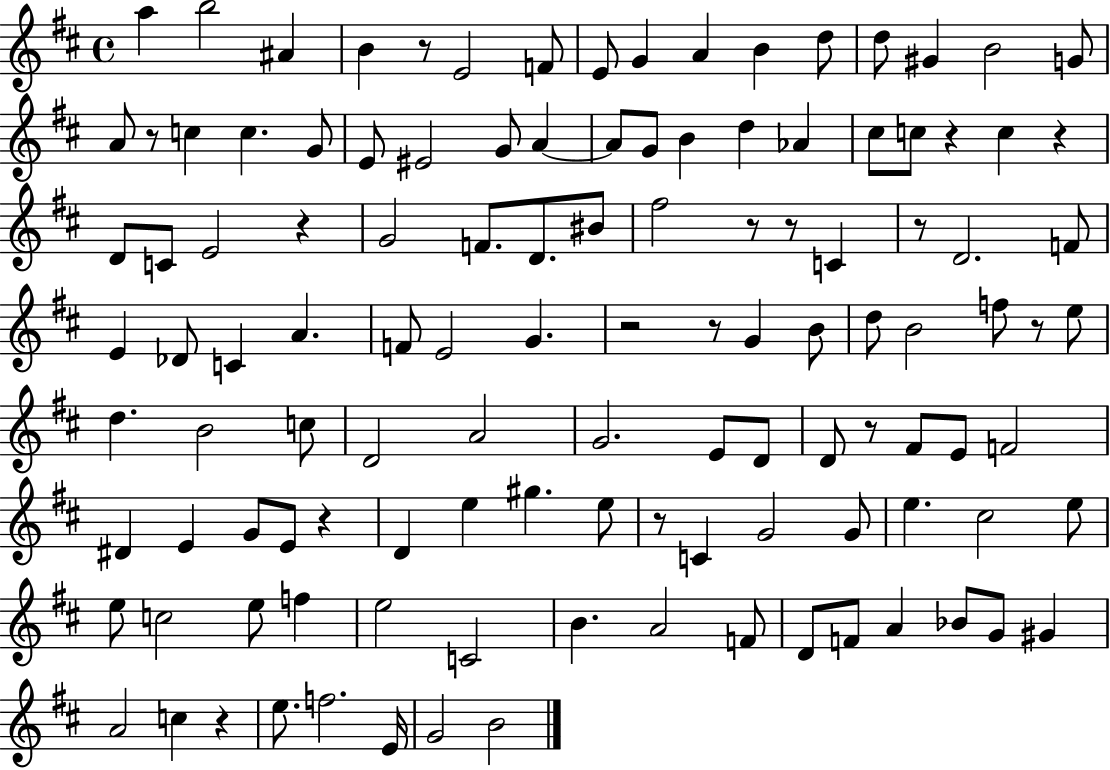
{
  \clef treble
  \time 4/4
  \defaultTimeSignature
  \key d \major
  a''4 b''2 ais'4 | b'4 r8 e'2 f'8 | e'8 g'4 a'4 b'4 d''8 | d''8 gis'4 b'2 g'8 | \break a'8 r8 c''4 c''4. g'8 | e'8 eis'2 g'8 a'4~ | a'8 g'8 b'4 d''4 aes'4 | cis''8 c''8 r4 c''4 r4 | \break d'8 c'8 e'2 r4 | g'2 f'8. d'8. bis'8 | fis''2 r8 r8 c'4 | r8 d'2. f'8 | \break e'4 des'8 c'4 a'4. | f'8 e'2 g'4. | r2 r8 g'4 b'8 | d''8 b'2 f''8 r8 e''8 | \break d''4. b'2 c''8 | d'2 a'2 | g'2. e'8 d'8 | d'8 r8 fis'8 e'8 f'2 | \break dis'4 e'4 g'8 e'8 r4 | d'4 e''4 gis''4. e''8 | r8 c'4 g'2 g'8 | e''4. cis''2 e''8 | \break e''8 c''2 e''8 f''4 | e''2 c'2 | b'4. a'2 f'8 | d'8 f'8 a'4 bes'8 g'8 gis'4 | \break a'2 c''4 r4 | e''8. f''2. e'16 | g'2 b'2 | \bar "|."
}